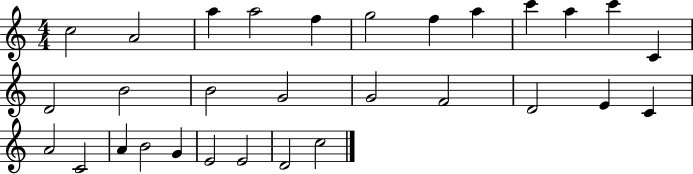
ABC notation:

X:1
T:
M:4/4
L:1/8
K:C
c4 A4 | a2 a4 f2 | g4 f2 a2 | c'2 a2 c'2 C2 |
D4 B4 | B4 G4 | G4 F4 | D4 E2 C2 |
A4 C4 | A2 B4 G2 | E4 E4 | D4 c4 |]